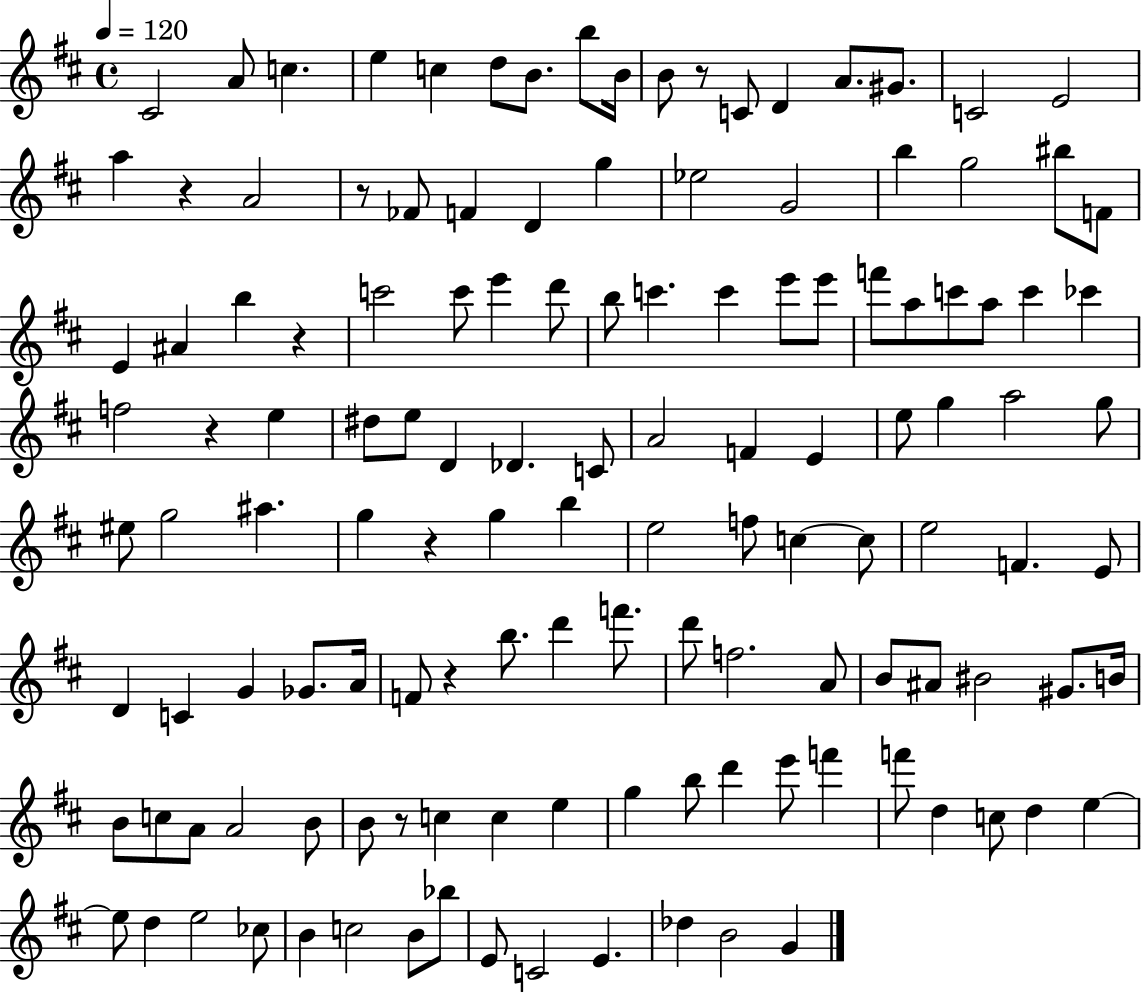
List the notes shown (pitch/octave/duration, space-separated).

C#4/h A4/e C5/q. E5/q C5/q D5/e B4/e. B5/e B4/s B4/e R/e C4/e D4/q A4/e. G#4/e. C4/h E4/h A5/q R/q A4/h R/e Fb4/e F4/q D4/q G5/q Eb5/h G4/h B5/q G5/h B#5/e F4/e E4/q A#4/q B5/q R/q C6/h C6/e E6/q D6/e B5/e C6/q. C6/q E6/e E6/e F6/e A5/e C6/e A5/e C6/q Cb6/q F5/h R/q E5/q D#5/e E5/e D4/q Db4/q. C4/e A4/h F4/q E4/q E5/e G5/q A5/h G5/e E#5/e G5/h A#5/q. G5/q R/q G5/q B5/q E5/h F5/e C5/q C5/e E5/h F4/q. E4/e D4/q C4/q G4/q Gb4/e. A4/s F4/e R/q B5/e. D6/q F6/e. D6/e F5/h. A4/e B4/e A#4/e B#4/h G#4/e. B4/s B4/e C5/e A4/e A4/h B4/e B4/e R/e C5/q C5/q E5/q G5/q B5/e D6/q E6/e F6/q F6/e D5/q C5/e D5/q E5/q E5/e D5/q E5/h Cb5/e B4/q C5/h B4/e Bb5/e E4/e C4/h E4/q. Db5/q B4/h G4/q